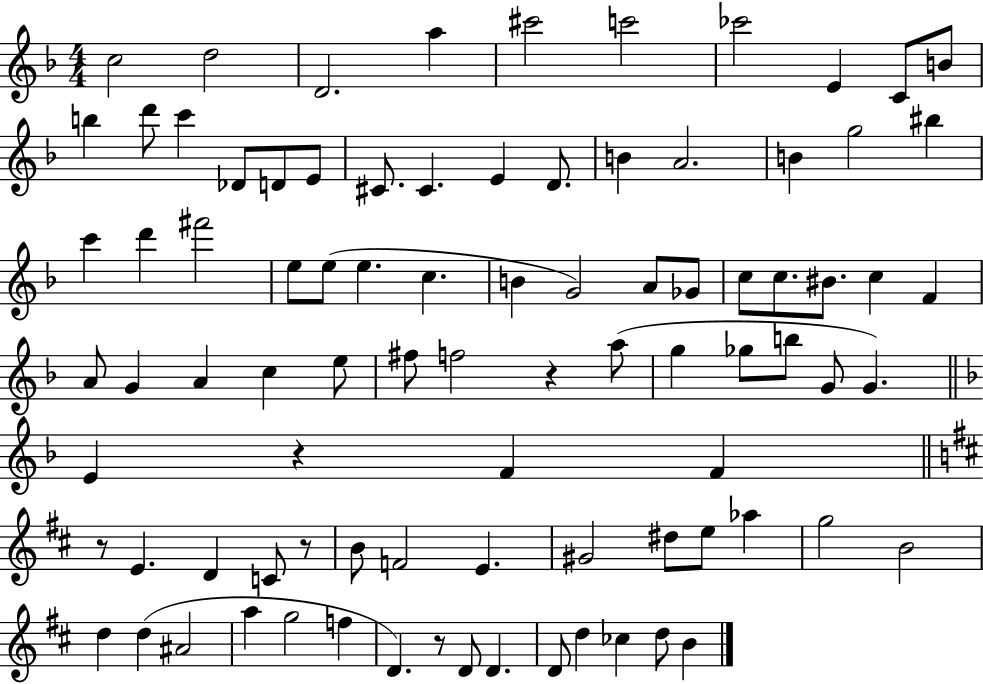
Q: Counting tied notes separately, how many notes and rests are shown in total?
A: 88